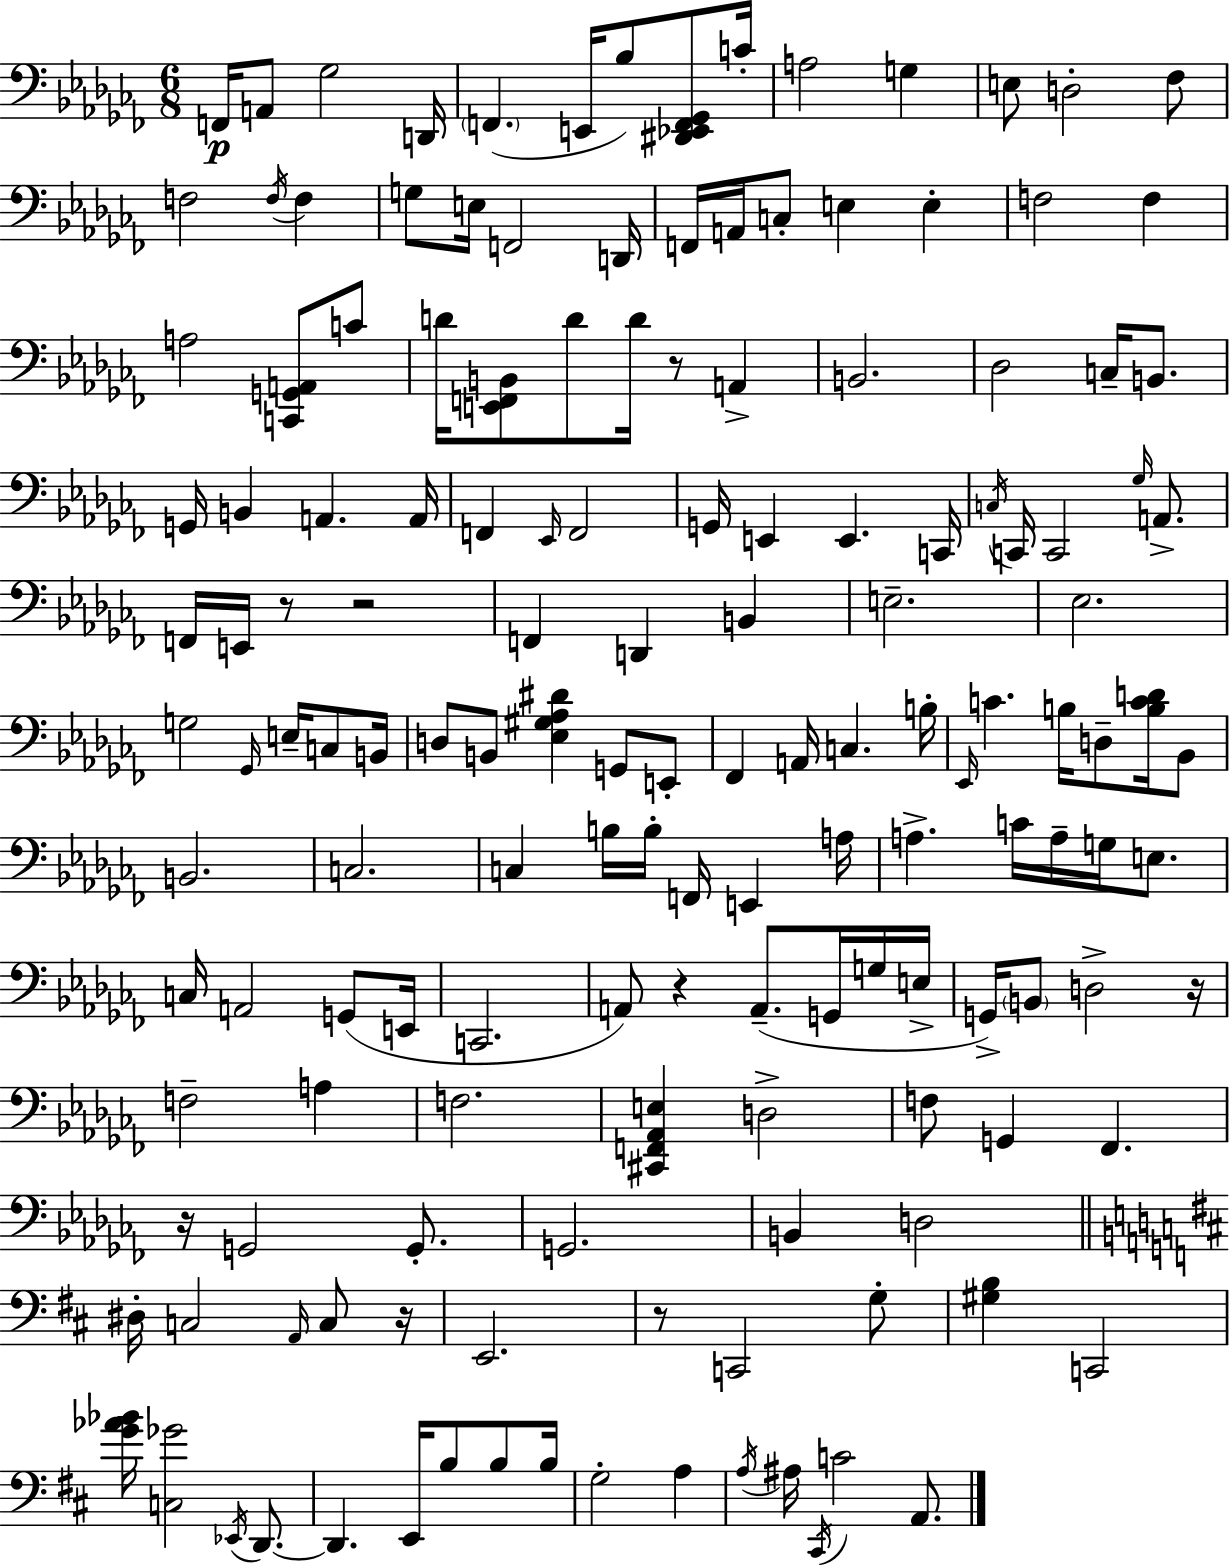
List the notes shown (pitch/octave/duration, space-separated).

F2/s A2/e Gb3/h D2/s F2/q. E2/s Bb3/e [D#2,Eb2,F2,Gb2]/e C4/s A3/h G3/q E3/e D3/h Fb3/e F3/h {F3/s} F3/q G3/e E3/s F2/h D2/s F2/s A2/s C3/e E3/q E3/q F3/h F3/q A3/h [C2,G2,A2]/e C4/e D4/s [E2,F2,B2]/e D4/e D4/s R/e A2/q B2/h. Db3/h C3/s B2/e. G2/s B2/q A2/q. A2/s F2/q {Eb2/s} F2/h G2/s E2/q E2/q. C2/s {C3/s} C2/s C2/h {Gb3/s} A2/e. F2/s E2/s R/e R/h F2/q D2/q B2/q E3/h. Eb3/h. G3/h {Gb2/s} E3/s C3/e B2/s D3/e B2/e [Eb3,G#3,Ab3,D#4]/q G2/e E2/e Fb2/q A2/s C3/q. B3/s {Eb2/s} C4/q. B3/s D3/e [B3,C4,D4]/s Bb2/e B2/h. C3/h. C3/q B3/s B3/s F2/s E2/q A3/s A3/q. C4/s A3/s G3/s E3/e. C3/s A2/h G2/e E2/s C2/h. A2/e R/q A2/e. G2/s G3/s E3/s G2/s B2/e D3/h R/s F3/h A3/q F3/h. [C#2,F2,Ab2,E3]/q D3/h F3/e G2/q Fb2/q. R/s G2/h G2/e. G2/h. B2/q D3/h D#3/s C3/h {A2/s} C3/e R/s E2/h. R/e C2/h G3/e [G#3,B3]/q C2/h [G4,Ab4,Bb4]/s [C3,Gb4]/h {Eb2/s} D2/e. D2/q. E2/s B3/e B3/e B3/s G3/h A3/q {A3/s} A#3/s {C#2/s} C4/h A2/e.